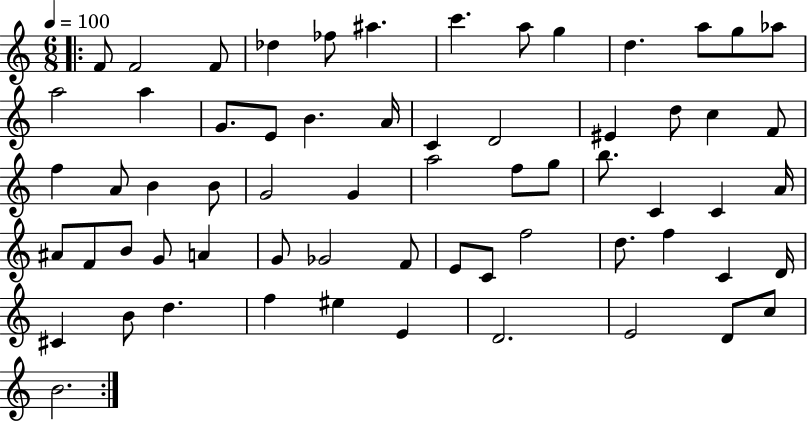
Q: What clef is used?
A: treble